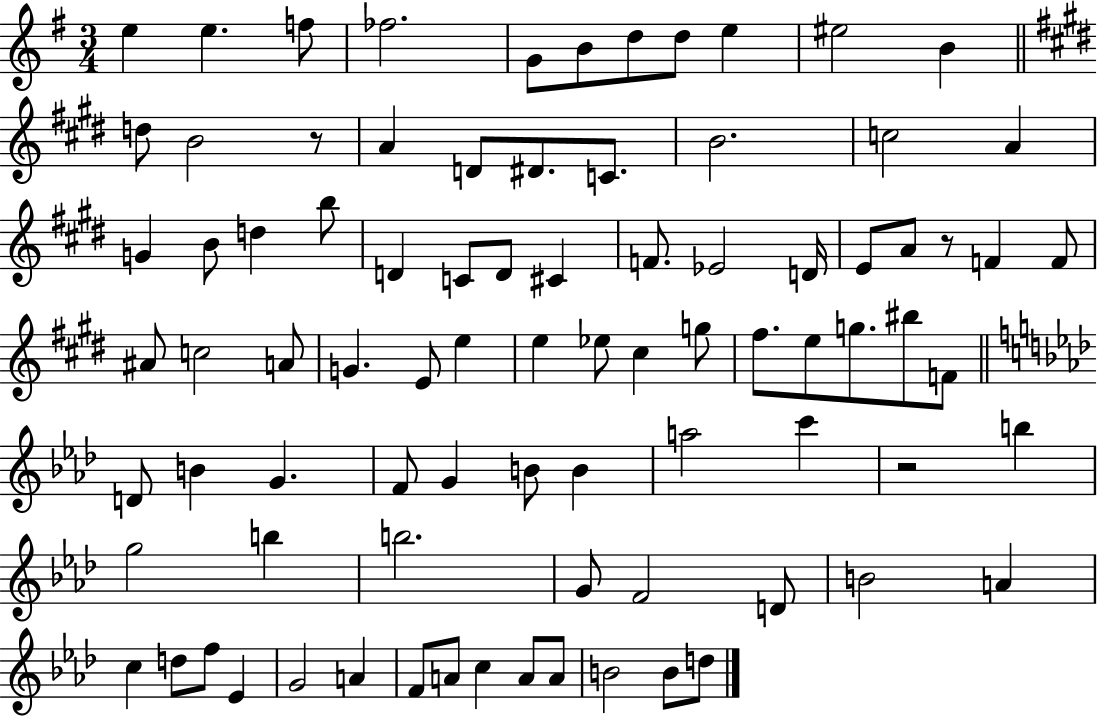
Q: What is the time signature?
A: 3/4